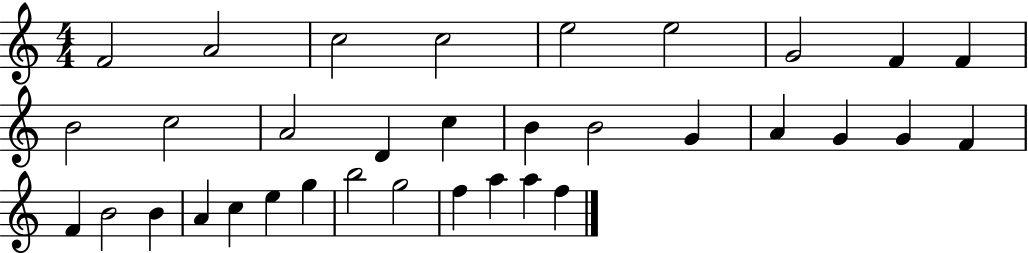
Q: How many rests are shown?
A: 0